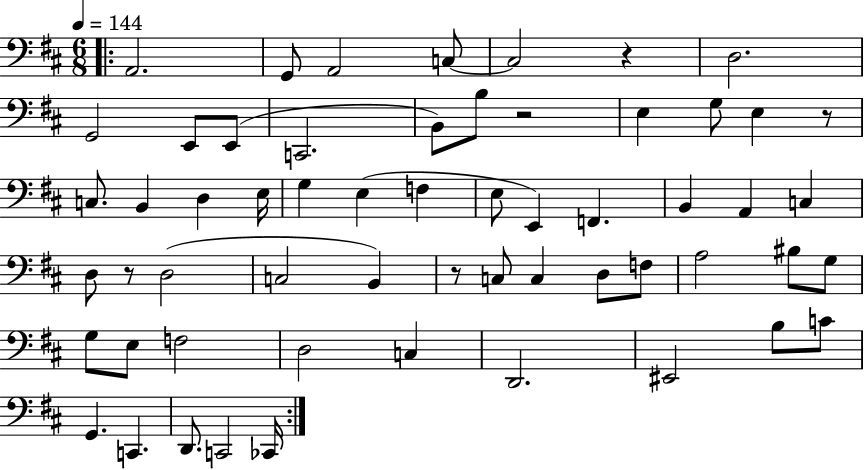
A2/h. G2/e A2/h C3/e C3/h R/q D3/h. G2/h E2/e E2/e C2/h. B2/e B3/e R/h E3/q G3/e E3/q R/e C3/e. B2/q D3/q E3/s G3/q E3/q F3/q E3/e E2/q F2/q. B2/q A2/q C3/q D3/e R/e D3/h C3/h B2/q R/e C3/e C3/q D3/e F3/e A3/h B#3/e G3/e G3/e E3/e F3/h D3/h C3/q D2/h. E#2/h B3/e C4/e G2/q. C2/q. D2/e. C2/h Cb2/s